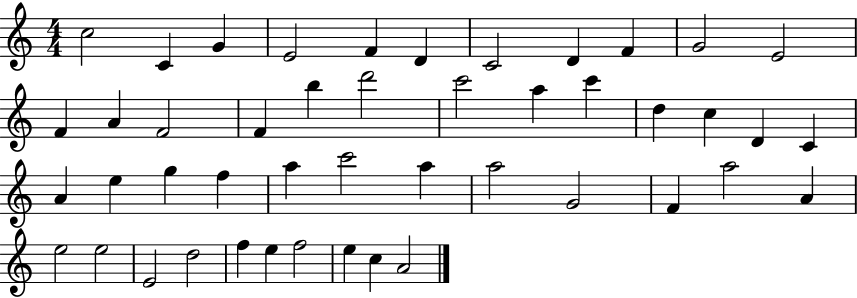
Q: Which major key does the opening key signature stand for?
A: C major